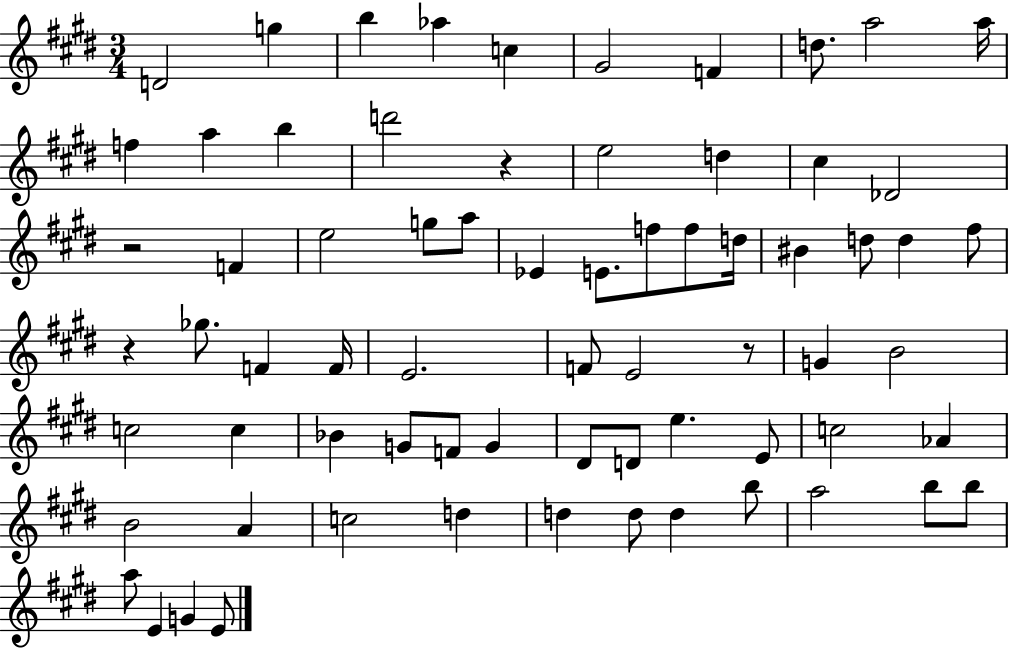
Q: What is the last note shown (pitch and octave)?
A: E4